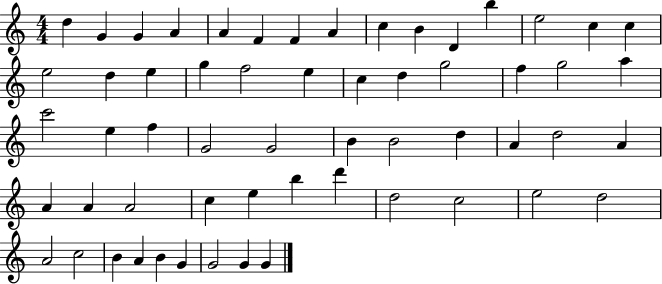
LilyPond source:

{
  \clef treble
  \numericTimeSignature
  \time 4/4
  \key c \major
  d''4 g'4 g'4 a'4 | a'4 f'4 f'4 a'4 | c''4 b'4 d'4 b''4 | e''2 c''4 c''4 | \break e''2 d''4 e''4 | g''4 f''2 e''4 | c''4 d''4 g''2 | f''4 g''2 a''4 | \break c'''2 e''4 f''4 | g'2 g'2 | b'4 b'2 d''4 | a'4 d''2 a'4 | \break a'4 a'4 a'2 | c''4 e''4 b''4 d'''4 | d''2 c''2 | e''2 d''2 | \break a'2 c''2 | b'4 a'4 b'4 g'4 | g'2 g'4 g'4 | \bar "|."
}